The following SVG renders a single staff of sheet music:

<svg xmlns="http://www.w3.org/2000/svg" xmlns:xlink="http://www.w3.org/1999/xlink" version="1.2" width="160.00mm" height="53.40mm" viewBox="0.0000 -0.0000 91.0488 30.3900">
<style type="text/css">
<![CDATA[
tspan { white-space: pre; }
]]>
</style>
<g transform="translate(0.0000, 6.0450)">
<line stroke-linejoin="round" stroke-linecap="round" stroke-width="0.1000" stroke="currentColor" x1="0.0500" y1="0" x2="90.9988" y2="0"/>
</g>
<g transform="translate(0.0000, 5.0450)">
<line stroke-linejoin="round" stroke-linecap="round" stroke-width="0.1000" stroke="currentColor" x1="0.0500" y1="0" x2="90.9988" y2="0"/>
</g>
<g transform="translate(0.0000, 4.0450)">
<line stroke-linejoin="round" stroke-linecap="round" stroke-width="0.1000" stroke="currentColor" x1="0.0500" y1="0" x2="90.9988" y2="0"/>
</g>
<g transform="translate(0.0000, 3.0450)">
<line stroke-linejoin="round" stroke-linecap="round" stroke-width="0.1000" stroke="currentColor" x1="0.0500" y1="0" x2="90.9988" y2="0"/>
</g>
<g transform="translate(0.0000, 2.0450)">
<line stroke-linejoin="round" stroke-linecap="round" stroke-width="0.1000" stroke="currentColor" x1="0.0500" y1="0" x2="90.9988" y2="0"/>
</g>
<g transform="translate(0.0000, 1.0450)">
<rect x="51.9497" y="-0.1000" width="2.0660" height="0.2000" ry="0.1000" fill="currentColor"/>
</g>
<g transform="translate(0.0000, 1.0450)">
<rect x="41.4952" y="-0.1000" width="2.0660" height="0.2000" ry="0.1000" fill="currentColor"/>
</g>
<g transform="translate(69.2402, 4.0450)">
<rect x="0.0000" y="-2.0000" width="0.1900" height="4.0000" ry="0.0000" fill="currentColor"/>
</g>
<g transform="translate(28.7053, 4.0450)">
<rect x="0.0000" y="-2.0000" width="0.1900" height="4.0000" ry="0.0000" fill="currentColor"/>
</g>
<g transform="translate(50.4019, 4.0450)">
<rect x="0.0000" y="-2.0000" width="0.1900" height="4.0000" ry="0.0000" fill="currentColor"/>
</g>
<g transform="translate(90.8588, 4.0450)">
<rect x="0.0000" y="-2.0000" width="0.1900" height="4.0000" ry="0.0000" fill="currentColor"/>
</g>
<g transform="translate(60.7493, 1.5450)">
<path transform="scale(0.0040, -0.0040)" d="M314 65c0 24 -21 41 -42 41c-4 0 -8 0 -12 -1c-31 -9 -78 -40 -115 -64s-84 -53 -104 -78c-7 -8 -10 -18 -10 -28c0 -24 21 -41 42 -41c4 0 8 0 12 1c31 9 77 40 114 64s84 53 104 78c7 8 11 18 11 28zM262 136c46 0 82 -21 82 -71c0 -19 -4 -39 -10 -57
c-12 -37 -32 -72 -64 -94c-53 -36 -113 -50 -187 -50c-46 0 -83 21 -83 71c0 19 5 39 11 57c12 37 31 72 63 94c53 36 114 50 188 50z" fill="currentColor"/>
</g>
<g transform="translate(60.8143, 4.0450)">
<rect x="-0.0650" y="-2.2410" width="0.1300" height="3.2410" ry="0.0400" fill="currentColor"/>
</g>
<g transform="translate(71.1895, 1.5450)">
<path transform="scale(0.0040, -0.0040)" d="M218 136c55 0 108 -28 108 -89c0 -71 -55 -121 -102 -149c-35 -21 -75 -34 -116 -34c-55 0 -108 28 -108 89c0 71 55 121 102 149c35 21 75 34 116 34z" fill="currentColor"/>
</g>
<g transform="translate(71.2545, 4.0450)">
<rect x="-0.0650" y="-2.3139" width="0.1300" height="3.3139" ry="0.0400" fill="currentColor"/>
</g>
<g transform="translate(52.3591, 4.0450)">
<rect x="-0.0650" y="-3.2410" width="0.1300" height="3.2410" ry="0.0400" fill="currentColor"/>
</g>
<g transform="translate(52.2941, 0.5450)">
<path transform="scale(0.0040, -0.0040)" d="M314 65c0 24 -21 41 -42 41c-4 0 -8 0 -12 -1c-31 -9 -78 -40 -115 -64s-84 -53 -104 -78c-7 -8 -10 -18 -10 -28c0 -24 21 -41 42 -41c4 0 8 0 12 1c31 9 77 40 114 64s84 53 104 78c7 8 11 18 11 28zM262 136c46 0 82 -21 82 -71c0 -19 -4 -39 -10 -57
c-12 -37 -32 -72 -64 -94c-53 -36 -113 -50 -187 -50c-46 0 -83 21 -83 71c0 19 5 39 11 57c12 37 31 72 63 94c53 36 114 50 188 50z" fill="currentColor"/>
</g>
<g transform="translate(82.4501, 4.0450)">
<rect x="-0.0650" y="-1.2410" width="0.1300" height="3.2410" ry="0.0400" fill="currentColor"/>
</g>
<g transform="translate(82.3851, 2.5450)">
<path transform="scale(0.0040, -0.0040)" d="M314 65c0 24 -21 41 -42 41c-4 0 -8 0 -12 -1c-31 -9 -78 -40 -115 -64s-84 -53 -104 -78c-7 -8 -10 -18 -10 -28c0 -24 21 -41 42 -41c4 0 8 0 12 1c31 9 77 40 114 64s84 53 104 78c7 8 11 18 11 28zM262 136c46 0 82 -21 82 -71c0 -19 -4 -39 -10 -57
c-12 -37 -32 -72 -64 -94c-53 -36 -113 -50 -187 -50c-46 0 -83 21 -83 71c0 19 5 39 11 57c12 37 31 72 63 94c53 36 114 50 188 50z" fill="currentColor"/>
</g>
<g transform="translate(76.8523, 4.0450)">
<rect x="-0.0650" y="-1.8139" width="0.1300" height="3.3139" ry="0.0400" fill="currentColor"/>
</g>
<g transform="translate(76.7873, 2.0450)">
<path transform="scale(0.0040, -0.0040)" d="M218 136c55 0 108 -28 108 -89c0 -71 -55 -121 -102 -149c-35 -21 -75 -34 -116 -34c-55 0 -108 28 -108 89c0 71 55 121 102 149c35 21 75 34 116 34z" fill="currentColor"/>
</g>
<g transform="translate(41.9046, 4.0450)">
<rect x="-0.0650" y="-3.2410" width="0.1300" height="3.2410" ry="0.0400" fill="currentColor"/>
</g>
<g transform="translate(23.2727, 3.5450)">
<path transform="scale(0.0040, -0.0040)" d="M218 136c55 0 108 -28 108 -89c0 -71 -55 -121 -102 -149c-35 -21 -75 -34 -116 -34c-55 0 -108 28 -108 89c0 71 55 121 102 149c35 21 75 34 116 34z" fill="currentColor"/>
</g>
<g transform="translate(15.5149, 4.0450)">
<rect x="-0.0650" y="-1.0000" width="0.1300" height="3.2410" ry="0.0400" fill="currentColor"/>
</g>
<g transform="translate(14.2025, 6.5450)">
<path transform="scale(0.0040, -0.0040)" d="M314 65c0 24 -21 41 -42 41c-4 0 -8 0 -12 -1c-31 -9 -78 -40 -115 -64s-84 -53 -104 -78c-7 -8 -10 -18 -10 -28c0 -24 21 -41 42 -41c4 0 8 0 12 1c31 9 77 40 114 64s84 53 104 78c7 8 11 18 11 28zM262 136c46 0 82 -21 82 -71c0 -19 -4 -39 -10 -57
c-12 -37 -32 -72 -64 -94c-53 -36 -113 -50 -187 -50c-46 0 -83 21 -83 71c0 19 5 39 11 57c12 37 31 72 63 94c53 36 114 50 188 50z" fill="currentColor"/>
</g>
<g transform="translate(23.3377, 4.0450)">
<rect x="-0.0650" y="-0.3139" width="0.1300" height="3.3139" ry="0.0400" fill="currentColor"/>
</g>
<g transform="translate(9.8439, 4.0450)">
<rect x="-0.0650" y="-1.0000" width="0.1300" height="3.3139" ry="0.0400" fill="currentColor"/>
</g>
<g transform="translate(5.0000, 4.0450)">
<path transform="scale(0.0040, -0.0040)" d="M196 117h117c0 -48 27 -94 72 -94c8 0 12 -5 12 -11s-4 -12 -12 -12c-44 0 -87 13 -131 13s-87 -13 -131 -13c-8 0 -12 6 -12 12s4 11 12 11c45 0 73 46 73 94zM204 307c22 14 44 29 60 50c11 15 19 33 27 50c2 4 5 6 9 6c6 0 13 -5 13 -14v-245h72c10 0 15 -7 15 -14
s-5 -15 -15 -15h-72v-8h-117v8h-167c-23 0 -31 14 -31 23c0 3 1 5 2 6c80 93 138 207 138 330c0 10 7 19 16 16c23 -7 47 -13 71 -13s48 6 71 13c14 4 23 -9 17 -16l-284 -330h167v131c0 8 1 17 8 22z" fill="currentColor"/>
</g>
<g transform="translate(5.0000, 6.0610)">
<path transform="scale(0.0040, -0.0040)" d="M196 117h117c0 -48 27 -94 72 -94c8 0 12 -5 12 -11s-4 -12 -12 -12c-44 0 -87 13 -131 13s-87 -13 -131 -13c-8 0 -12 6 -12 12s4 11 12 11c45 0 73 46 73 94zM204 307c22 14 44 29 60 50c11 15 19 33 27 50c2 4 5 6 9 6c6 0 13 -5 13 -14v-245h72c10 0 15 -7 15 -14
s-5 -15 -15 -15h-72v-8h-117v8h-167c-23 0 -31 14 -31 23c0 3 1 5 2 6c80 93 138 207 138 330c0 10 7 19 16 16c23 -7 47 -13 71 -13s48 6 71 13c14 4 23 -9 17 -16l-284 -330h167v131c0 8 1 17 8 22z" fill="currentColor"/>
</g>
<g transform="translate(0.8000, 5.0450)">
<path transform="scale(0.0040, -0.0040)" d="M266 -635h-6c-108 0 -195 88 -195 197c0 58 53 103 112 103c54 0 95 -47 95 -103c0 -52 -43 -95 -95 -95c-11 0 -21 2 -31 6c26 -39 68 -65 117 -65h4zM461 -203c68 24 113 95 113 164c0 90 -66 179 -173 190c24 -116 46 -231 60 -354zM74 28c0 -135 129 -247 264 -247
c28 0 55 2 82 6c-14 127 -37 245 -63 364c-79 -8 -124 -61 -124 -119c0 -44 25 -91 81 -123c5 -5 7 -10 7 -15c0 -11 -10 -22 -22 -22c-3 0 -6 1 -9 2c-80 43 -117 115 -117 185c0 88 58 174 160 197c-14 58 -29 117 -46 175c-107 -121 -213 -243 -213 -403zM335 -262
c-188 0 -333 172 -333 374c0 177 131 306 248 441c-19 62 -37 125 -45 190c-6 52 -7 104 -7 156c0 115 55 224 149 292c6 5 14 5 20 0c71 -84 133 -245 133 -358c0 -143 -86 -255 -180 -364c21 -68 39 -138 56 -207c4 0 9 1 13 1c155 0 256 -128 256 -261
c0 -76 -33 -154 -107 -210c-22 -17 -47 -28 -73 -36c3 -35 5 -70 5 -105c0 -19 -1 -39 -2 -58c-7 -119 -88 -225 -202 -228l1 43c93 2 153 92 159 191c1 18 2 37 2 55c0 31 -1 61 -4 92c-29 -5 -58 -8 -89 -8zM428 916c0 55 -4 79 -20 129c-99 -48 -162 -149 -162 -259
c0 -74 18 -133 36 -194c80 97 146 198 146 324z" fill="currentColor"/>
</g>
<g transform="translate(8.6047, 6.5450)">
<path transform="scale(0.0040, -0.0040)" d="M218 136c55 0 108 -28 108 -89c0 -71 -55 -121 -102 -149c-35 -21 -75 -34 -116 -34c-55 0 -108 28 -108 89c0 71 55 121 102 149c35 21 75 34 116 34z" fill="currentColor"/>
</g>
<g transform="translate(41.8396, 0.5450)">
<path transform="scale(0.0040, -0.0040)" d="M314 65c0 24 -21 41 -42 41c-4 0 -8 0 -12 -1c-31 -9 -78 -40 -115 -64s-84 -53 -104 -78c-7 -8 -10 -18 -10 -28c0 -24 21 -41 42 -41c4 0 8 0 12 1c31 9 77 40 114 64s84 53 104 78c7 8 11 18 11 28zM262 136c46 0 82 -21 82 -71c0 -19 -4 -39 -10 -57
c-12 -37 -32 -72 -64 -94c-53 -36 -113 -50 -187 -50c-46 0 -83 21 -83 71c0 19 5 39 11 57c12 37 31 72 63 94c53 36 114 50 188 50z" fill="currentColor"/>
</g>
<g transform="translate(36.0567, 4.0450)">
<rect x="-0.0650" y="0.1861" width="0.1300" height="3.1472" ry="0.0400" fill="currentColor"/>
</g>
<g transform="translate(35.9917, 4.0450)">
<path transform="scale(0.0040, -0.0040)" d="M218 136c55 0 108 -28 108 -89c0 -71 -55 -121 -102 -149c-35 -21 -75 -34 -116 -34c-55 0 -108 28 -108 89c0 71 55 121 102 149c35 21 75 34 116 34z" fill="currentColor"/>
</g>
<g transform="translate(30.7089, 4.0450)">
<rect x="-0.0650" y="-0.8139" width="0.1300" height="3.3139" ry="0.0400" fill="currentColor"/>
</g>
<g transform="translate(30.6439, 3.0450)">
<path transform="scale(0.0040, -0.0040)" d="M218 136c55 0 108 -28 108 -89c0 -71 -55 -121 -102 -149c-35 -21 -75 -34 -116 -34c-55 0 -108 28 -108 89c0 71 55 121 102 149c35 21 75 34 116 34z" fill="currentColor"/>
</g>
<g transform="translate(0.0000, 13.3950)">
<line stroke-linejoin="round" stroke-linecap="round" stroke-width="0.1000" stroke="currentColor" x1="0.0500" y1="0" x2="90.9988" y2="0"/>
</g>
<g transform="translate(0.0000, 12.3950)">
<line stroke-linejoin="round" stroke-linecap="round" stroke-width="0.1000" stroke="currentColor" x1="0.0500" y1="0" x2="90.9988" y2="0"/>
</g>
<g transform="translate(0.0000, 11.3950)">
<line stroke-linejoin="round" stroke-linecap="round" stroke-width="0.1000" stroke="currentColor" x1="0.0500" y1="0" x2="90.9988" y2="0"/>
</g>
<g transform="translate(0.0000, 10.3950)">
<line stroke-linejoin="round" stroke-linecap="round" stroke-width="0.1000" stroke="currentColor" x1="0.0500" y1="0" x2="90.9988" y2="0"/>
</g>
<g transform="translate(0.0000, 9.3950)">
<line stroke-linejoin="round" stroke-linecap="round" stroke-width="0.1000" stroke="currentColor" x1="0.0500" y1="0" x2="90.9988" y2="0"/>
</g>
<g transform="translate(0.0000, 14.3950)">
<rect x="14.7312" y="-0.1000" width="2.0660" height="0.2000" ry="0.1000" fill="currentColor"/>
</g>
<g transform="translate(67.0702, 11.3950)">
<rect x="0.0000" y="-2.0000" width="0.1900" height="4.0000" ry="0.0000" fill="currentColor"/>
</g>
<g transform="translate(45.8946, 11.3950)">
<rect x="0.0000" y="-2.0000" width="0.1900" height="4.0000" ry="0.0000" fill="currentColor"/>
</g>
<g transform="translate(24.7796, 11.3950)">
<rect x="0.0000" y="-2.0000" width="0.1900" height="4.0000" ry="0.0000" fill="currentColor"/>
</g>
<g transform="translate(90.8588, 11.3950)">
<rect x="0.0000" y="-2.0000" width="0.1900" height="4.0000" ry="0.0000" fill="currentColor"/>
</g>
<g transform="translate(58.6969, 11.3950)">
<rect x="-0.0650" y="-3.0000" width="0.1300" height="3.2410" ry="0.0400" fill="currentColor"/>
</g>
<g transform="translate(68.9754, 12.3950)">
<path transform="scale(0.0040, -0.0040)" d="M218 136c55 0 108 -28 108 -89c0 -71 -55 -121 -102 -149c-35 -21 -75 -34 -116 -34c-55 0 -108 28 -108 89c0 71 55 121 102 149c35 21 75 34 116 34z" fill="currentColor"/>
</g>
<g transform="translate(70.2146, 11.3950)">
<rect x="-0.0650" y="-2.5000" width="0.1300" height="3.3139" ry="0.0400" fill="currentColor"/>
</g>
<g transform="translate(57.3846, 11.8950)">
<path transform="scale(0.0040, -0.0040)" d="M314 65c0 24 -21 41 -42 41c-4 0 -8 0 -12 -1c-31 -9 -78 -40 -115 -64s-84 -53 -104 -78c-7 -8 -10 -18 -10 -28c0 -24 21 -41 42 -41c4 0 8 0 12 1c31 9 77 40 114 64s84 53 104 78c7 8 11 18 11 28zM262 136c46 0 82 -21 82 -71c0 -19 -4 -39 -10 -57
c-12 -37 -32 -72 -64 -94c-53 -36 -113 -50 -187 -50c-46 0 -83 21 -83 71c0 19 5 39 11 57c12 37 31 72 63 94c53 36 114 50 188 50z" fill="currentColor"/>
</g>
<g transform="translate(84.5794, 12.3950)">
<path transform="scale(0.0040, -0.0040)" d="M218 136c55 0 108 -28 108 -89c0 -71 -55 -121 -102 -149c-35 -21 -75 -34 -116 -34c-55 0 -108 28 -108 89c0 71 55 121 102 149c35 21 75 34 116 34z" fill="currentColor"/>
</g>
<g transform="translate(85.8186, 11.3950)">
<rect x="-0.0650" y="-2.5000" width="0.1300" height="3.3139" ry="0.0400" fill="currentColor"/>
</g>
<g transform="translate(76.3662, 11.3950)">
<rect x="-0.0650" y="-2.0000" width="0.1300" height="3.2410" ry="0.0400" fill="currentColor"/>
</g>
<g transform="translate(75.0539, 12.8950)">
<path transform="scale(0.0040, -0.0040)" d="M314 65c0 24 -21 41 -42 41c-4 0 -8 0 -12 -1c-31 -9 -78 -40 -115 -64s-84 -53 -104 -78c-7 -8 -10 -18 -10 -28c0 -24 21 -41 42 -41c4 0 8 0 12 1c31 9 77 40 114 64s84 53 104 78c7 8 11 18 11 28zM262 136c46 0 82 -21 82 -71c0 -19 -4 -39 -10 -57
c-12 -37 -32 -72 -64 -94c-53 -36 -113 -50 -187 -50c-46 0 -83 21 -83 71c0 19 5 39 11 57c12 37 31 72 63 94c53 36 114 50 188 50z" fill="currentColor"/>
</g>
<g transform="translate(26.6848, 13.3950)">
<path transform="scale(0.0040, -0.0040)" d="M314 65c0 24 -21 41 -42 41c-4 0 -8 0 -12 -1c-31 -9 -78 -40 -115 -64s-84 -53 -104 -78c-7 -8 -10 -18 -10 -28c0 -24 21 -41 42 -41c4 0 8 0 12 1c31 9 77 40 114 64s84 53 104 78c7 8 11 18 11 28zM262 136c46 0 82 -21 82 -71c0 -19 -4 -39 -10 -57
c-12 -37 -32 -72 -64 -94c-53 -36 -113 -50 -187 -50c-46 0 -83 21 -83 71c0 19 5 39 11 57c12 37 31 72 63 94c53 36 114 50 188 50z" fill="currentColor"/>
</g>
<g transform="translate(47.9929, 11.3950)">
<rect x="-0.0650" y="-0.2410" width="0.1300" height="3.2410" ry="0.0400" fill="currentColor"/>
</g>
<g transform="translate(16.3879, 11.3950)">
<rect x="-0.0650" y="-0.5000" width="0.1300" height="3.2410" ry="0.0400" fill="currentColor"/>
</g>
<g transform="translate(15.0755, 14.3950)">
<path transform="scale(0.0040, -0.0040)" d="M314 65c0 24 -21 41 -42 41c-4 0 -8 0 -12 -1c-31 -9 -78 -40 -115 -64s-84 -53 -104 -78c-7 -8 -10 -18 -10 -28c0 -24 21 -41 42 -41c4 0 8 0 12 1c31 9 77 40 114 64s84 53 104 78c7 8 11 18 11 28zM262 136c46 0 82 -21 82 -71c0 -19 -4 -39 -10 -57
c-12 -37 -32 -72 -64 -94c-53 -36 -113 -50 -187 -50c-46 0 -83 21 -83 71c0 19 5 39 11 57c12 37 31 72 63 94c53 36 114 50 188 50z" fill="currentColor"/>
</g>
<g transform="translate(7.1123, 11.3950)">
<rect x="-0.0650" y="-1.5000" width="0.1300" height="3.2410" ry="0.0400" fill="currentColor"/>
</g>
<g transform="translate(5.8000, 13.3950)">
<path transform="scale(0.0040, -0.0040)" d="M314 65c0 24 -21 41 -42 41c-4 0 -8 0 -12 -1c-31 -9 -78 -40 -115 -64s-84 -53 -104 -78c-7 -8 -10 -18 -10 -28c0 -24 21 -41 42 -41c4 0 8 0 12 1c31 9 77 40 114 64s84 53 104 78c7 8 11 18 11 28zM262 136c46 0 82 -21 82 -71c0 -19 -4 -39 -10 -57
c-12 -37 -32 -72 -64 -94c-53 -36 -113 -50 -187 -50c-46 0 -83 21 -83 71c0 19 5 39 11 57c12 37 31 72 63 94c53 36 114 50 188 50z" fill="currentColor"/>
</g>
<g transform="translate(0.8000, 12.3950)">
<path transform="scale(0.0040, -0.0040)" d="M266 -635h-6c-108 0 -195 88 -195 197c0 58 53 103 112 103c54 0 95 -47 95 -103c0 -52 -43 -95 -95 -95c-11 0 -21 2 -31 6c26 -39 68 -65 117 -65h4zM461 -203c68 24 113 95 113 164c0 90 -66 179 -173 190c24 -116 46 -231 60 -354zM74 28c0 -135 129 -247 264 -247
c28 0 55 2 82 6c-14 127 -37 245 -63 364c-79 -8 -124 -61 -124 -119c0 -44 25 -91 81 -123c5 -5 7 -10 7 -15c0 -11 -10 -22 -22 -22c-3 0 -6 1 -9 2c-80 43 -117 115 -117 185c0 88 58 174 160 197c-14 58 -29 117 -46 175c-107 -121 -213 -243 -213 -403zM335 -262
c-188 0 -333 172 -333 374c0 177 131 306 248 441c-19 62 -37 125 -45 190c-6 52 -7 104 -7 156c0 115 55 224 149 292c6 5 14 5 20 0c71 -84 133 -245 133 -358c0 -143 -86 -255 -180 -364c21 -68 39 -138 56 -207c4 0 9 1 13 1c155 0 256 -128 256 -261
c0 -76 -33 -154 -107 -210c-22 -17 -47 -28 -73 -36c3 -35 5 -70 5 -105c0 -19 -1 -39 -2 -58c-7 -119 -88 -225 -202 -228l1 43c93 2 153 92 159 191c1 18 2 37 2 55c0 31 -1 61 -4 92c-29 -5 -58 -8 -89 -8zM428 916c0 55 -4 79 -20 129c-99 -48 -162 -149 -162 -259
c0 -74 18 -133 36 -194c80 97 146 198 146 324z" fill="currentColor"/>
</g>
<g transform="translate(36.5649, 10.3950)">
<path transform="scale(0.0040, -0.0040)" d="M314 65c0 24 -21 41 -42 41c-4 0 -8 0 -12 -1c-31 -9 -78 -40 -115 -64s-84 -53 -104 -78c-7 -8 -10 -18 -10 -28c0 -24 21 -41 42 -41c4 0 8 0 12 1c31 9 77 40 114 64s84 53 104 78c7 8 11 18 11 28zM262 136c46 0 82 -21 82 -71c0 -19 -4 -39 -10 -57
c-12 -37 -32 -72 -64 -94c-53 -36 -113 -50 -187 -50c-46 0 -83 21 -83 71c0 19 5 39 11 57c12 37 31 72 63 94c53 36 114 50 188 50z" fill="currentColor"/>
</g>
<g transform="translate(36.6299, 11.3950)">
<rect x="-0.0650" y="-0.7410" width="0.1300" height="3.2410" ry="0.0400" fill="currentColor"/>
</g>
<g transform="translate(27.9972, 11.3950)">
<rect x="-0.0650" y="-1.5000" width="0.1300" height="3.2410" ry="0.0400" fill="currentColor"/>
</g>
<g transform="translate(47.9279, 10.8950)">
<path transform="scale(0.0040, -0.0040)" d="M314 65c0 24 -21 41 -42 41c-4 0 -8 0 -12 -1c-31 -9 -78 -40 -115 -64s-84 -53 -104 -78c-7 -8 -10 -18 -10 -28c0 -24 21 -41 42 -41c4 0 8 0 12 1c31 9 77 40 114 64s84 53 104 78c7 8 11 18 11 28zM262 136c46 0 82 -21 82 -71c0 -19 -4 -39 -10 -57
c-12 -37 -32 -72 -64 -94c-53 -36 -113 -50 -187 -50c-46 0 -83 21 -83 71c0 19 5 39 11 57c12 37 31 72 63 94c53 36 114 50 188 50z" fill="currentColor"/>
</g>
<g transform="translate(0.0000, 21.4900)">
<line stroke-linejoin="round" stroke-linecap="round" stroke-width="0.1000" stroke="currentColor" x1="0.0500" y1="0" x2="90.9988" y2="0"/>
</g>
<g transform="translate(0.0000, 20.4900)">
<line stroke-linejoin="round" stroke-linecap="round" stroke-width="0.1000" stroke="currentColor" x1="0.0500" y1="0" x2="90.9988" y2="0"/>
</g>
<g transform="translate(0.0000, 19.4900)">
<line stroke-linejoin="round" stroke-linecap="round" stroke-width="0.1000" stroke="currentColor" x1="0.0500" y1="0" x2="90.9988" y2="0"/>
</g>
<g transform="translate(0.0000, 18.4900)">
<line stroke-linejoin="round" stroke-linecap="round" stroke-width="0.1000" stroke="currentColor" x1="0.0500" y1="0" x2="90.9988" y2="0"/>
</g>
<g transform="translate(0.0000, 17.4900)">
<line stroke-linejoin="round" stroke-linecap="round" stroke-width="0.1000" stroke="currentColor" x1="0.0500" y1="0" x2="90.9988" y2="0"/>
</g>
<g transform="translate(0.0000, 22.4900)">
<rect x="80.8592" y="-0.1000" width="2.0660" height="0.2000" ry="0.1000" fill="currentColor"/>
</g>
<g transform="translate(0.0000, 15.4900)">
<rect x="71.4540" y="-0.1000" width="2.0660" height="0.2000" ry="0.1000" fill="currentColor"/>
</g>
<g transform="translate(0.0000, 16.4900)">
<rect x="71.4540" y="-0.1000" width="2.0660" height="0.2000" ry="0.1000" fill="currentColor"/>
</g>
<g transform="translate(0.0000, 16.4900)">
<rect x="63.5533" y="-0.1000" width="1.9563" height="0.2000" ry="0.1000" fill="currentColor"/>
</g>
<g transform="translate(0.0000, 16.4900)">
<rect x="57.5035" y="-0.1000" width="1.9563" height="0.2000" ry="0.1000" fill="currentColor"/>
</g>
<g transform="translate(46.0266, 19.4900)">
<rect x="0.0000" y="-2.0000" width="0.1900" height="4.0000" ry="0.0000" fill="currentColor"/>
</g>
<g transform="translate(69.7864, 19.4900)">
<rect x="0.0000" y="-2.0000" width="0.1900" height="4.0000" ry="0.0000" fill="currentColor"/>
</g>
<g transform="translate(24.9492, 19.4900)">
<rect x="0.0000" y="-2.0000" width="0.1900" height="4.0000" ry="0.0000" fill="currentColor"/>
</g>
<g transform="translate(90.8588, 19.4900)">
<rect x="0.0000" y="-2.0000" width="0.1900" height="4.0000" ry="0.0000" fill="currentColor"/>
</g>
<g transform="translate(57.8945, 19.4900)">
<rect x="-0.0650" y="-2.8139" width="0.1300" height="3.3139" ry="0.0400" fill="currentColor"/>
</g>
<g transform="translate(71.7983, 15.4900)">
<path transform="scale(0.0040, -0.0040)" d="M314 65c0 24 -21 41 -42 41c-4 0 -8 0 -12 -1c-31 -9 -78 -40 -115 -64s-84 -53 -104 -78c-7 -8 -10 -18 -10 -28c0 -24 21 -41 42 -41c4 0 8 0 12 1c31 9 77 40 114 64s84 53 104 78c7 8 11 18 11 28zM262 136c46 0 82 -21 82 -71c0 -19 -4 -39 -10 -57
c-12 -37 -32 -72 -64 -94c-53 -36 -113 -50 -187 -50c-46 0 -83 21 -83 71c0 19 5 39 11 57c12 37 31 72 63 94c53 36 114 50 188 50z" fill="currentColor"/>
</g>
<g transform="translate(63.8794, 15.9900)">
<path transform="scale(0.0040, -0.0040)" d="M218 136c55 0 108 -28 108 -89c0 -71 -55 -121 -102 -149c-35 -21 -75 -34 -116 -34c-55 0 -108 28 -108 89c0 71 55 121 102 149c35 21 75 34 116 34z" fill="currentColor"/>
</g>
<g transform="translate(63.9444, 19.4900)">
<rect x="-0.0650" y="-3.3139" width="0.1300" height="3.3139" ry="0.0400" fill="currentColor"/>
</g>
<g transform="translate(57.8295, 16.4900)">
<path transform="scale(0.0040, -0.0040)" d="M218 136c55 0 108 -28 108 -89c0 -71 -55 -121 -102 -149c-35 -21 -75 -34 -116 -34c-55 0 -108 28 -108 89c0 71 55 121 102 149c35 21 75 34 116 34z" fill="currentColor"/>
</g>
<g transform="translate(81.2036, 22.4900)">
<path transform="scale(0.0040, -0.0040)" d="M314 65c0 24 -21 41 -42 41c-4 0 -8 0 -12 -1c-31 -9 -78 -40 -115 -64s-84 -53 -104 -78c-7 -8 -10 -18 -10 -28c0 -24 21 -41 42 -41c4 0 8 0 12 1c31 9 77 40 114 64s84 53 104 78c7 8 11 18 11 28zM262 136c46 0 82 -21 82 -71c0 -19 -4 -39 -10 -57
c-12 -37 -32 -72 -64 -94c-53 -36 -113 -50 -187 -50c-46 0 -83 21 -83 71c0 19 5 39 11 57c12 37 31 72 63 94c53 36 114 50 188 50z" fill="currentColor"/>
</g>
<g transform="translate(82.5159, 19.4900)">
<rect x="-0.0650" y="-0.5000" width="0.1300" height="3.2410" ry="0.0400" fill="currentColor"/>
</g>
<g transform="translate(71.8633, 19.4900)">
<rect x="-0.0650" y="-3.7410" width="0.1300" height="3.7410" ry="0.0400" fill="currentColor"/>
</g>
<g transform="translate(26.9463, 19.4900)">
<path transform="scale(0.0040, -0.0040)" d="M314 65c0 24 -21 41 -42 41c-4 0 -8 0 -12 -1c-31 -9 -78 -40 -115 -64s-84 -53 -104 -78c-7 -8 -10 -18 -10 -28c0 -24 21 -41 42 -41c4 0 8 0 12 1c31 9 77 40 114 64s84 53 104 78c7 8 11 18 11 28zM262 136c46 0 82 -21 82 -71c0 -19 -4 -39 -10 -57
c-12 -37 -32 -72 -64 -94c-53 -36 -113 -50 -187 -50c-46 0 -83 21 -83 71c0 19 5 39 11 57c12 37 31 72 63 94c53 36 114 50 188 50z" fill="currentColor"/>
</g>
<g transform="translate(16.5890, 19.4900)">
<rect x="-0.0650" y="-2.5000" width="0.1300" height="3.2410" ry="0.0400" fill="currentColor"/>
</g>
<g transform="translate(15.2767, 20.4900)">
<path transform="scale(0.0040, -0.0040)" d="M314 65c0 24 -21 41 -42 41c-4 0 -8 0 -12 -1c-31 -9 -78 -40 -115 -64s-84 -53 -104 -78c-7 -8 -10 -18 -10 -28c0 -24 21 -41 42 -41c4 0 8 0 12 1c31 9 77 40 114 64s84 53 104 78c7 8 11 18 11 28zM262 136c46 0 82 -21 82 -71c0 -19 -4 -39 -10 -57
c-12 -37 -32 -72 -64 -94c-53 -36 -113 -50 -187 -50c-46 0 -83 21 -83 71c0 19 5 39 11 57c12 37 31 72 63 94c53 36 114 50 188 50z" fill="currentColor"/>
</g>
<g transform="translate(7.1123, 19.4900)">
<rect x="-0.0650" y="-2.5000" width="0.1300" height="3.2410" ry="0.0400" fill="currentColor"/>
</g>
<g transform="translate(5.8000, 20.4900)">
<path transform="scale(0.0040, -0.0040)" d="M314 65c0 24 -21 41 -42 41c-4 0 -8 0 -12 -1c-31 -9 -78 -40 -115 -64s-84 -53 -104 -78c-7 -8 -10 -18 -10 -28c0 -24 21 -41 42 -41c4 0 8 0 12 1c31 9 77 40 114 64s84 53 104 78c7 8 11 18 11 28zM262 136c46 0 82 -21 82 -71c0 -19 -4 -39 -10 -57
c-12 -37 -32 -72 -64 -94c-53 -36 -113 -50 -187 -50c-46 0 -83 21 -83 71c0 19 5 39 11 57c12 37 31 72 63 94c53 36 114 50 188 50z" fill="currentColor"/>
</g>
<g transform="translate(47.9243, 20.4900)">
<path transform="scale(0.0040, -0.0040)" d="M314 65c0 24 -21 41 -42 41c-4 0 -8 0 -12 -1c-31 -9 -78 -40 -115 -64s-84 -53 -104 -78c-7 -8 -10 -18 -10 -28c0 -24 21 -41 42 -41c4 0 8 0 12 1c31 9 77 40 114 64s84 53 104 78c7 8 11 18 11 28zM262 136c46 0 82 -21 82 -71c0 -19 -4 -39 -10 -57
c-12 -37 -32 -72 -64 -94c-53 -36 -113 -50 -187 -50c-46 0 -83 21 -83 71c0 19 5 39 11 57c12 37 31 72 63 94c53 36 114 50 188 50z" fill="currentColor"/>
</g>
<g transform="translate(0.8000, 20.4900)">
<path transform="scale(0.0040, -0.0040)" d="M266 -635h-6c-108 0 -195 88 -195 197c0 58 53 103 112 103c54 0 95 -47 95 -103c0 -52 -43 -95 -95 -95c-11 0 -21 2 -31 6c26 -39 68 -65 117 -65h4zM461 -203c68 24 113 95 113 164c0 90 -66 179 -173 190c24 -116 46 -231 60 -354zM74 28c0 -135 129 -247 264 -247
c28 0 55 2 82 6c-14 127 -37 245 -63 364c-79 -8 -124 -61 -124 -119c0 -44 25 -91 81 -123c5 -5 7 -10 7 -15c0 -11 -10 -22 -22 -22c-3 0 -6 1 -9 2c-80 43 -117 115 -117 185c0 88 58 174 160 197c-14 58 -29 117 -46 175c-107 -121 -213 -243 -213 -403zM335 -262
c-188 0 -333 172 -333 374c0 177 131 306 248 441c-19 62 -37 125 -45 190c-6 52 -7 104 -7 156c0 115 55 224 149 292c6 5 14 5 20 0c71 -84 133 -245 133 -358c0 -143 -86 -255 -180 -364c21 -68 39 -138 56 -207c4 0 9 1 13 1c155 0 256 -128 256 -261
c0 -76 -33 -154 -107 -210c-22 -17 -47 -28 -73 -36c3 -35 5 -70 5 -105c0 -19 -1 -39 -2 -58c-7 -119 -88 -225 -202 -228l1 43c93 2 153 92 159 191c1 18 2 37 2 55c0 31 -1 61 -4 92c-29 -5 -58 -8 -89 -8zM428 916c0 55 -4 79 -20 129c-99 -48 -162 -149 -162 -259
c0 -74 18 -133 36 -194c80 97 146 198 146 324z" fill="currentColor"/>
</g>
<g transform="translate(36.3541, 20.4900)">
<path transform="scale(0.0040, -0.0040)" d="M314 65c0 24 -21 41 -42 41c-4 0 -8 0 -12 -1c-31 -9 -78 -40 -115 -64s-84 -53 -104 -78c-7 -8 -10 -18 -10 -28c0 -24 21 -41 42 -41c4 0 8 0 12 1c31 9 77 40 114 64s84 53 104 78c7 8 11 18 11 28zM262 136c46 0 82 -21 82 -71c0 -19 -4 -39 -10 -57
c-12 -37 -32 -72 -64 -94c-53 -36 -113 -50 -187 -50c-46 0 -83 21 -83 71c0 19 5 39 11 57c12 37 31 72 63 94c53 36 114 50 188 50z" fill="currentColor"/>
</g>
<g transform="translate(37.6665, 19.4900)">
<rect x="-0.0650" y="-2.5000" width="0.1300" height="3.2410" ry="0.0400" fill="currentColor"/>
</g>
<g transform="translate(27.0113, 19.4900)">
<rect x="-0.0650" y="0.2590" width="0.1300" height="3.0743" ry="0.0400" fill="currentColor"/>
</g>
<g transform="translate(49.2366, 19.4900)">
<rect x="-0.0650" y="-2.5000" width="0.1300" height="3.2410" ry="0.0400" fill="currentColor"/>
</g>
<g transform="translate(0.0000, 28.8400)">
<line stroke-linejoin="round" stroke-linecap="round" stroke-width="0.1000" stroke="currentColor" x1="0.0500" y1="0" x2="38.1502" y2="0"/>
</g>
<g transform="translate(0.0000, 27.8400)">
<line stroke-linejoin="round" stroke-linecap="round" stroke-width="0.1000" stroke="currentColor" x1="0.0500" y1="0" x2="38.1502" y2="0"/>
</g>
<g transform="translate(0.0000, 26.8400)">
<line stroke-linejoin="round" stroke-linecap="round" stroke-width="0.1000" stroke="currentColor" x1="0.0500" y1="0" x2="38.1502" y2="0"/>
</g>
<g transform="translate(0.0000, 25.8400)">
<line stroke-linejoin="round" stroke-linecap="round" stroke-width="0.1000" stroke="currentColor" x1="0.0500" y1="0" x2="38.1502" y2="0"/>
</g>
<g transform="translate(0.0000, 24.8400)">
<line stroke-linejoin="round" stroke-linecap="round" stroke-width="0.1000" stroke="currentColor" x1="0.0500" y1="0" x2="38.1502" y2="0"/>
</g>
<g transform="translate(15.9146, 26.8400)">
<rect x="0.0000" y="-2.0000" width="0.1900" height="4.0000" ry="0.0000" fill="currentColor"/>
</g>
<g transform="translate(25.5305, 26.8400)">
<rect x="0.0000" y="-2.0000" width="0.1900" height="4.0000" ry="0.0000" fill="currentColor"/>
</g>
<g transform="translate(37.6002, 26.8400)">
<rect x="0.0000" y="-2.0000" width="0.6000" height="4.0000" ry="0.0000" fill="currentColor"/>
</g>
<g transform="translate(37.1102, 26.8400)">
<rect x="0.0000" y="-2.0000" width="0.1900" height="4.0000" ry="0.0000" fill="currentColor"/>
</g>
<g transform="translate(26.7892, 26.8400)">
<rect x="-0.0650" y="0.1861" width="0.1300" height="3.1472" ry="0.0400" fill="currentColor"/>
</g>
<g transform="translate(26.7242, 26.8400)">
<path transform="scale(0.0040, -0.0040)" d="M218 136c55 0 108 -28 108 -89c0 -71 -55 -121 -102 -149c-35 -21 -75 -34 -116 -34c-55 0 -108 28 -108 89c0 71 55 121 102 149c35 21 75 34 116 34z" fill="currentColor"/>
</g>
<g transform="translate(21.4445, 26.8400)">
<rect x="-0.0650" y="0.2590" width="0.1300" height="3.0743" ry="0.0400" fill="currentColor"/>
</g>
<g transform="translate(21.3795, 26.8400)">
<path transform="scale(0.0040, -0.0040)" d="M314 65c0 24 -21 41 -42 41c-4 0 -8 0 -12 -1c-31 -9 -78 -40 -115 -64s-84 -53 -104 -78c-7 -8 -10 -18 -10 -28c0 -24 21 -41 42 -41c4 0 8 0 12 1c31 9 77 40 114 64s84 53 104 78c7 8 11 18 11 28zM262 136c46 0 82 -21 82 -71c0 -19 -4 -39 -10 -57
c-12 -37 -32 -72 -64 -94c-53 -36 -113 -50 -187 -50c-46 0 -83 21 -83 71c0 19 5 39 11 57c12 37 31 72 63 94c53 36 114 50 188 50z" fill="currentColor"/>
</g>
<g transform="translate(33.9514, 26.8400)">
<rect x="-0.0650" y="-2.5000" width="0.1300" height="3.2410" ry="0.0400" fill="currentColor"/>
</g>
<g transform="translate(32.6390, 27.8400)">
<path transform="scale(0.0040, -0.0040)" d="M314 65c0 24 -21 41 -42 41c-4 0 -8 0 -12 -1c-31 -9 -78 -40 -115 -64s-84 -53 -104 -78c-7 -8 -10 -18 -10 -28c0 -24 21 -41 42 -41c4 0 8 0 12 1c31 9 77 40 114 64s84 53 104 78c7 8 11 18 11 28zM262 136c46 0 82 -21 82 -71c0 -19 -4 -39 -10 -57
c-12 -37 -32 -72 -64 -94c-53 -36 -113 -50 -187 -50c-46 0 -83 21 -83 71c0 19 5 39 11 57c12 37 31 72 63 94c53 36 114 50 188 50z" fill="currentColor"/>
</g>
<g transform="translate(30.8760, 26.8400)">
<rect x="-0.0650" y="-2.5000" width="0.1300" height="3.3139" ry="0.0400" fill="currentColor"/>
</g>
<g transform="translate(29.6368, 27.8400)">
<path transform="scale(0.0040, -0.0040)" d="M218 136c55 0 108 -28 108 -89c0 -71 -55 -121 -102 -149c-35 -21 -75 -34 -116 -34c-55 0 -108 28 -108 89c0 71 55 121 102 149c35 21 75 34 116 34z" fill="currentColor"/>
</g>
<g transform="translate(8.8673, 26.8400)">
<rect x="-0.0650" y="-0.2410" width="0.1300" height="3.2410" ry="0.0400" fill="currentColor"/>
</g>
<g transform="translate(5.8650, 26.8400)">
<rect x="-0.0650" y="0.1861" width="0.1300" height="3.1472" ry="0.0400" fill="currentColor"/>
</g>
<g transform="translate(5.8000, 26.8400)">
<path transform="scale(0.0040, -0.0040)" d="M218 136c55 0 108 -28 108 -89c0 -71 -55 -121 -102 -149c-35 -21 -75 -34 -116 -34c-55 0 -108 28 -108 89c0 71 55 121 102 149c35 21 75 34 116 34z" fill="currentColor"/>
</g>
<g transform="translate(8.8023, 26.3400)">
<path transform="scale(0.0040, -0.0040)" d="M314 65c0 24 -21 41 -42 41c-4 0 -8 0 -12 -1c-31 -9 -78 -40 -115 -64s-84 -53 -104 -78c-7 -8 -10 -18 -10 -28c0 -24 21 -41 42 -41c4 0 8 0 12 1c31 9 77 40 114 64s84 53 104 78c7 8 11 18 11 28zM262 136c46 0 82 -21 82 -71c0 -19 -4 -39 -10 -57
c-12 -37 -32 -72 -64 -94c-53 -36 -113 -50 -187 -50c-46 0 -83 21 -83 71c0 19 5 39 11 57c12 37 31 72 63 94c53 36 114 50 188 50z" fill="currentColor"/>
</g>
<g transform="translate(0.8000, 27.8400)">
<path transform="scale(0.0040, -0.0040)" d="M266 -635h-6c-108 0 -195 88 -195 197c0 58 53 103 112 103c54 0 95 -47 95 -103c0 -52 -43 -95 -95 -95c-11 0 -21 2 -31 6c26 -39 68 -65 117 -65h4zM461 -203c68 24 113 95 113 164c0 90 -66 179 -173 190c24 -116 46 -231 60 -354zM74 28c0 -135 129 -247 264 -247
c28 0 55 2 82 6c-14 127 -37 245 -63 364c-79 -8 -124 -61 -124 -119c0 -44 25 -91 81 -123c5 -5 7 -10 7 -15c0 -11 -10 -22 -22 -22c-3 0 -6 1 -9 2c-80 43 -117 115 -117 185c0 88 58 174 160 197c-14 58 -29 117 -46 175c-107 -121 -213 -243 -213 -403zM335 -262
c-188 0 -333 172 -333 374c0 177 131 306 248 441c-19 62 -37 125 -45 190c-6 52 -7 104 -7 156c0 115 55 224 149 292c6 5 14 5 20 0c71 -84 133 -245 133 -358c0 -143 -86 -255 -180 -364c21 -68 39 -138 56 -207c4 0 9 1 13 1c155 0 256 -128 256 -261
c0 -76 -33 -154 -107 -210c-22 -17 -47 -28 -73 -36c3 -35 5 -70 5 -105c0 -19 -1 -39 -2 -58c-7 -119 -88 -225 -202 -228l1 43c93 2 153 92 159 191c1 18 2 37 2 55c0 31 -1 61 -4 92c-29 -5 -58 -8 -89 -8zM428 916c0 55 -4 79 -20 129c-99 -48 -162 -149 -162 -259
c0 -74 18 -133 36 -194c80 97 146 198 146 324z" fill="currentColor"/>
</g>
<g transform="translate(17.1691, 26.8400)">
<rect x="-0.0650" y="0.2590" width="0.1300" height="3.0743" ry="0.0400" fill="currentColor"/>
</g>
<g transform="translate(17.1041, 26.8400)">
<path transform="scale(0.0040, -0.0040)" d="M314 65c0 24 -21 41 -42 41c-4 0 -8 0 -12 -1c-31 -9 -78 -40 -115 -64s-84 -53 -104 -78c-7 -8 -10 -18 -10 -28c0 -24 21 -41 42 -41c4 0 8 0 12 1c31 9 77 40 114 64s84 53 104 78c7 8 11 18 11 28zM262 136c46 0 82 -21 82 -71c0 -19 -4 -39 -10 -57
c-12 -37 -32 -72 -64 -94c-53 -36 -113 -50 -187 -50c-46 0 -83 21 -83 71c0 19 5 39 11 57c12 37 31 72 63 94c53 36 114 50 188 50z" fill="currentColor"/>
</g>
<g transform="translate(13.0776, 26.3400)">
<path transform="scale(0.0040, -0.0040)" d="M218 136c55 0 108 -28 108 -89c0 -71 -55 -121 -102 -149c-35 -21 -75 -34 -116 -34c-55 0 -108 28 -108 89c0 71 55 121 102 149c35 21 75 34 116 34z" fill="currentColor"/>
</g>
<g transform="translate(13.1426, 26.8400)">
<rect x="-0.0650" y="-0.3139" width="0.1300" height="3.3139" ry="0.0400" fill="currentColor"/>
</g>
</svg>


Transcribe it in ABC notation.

X:1
T:
M:4/4
L:1/8
K:C
D2 D4 c2 | d2 B2 b4 | b4 g4 | g2 f2 e4 |
E4 C4 | E4 d4 | c4 A4 | G2 F4 G2 |
G4 G4 | B4 G4 | G4 a2 b2 | c'4 C4 |
B2 c4 c2 | B4 B4 | B2 G2 G4 |]